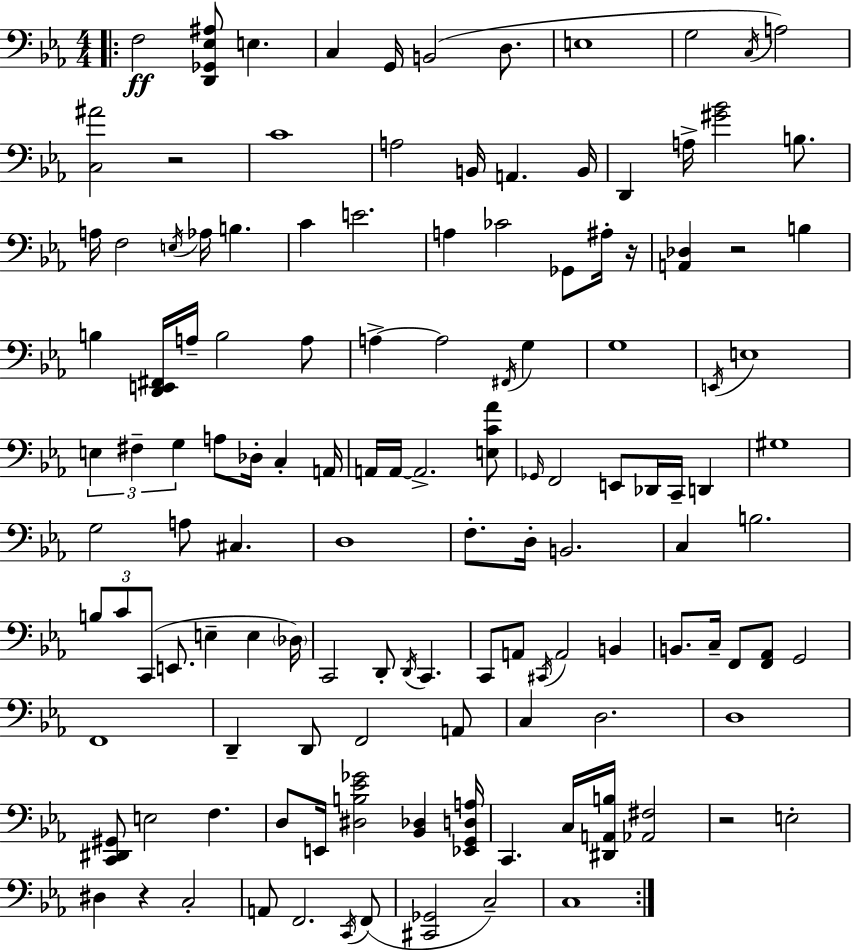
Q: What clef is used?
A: bass